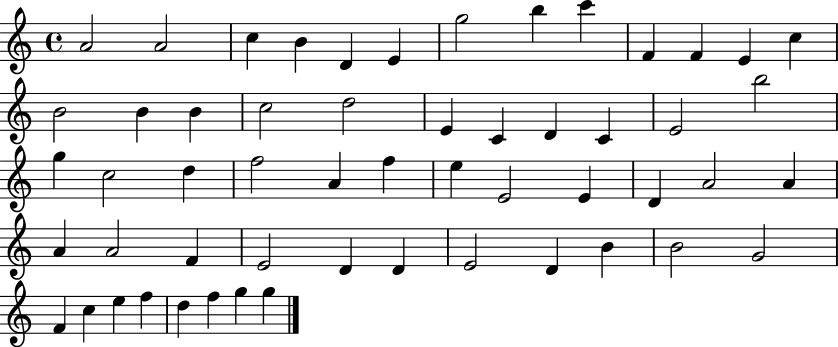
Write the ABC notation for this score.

X:1
T:
M:C
L:1/8
K:C
A4 A4 | c2 B2 D2 E2 | g4 b2 c'2 | F2 F2 E2 c2 |
B4 B2 B2 | c4 d4 | E2 C2 D2 C2 | E4 b4 |
g2 c4 d2 | f4 A2 f2 | e2 E4 E2 | D2 A4 A2 |
A2 A4 F2 | E4 D2 D2 | E4 D2 B2 | B4 G4 |
F2 c2 e2 f2 | d2 f2 g2 g2 |]